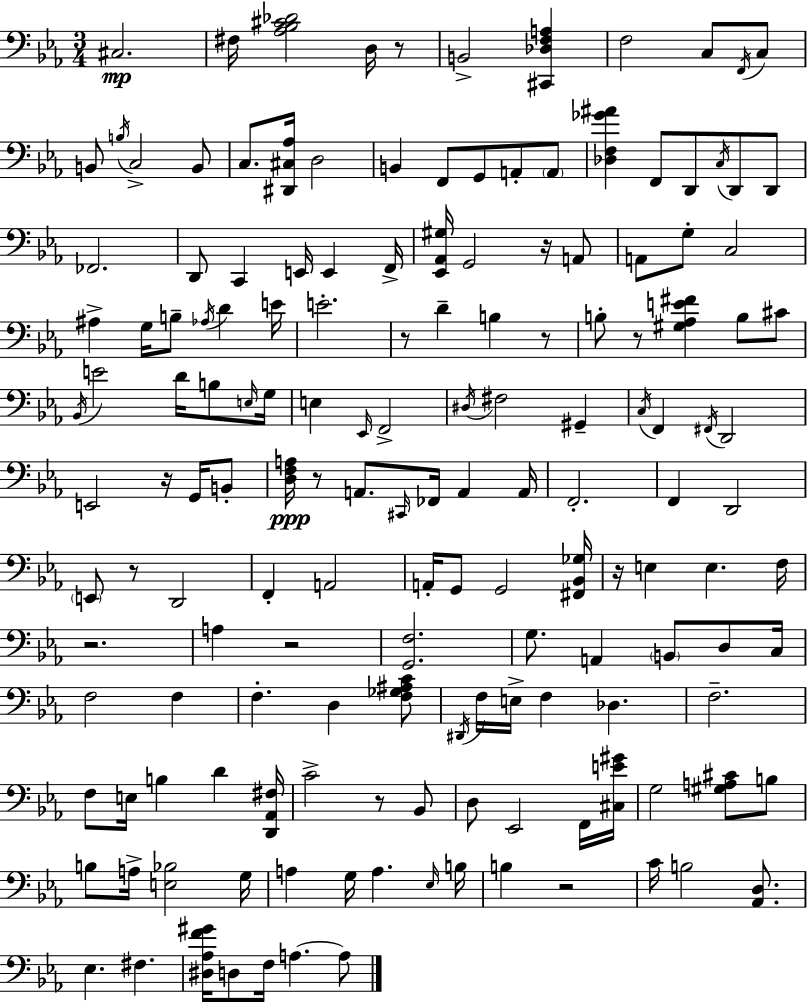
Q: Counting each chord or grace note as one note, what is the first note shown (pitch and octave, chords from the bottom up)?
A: C#3